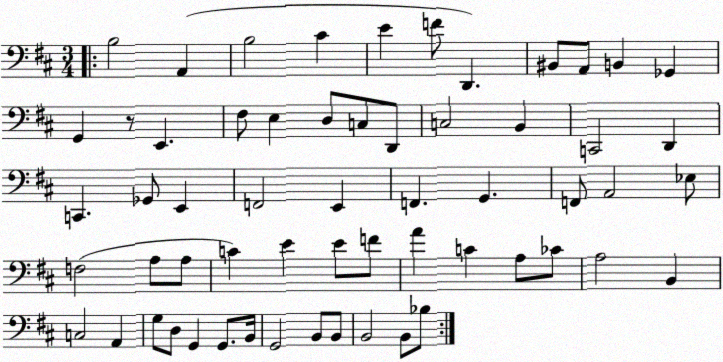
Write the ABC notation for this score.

X:1
T:
M:3/4
L:1/8
K:D clef=bass
|: B,4 (A,,2 | B,4 C2 | E2 =F D,,3) | ^B,, A,, =B,,2 _G,,2 |
G,,2 z E,,3 | F, E,2 D, =C, D,, | =C,4 B,,2 | =C,,4 D,,2 |
=C,,3 _G,, E,,2 | =F,,4 E,,2 | =F,,3 G,,3 | =F,, A,,4 _E, |
(=F,4 A, A, | =C2) E2 E =F | A2 =C2 A, _C | A,4 B,,2 |
=C,4 A,,2 | G, D, G,,2 G,,3/2 B,,/2 | G,,4 B,, B,, | B,,4 B,, _B, :|